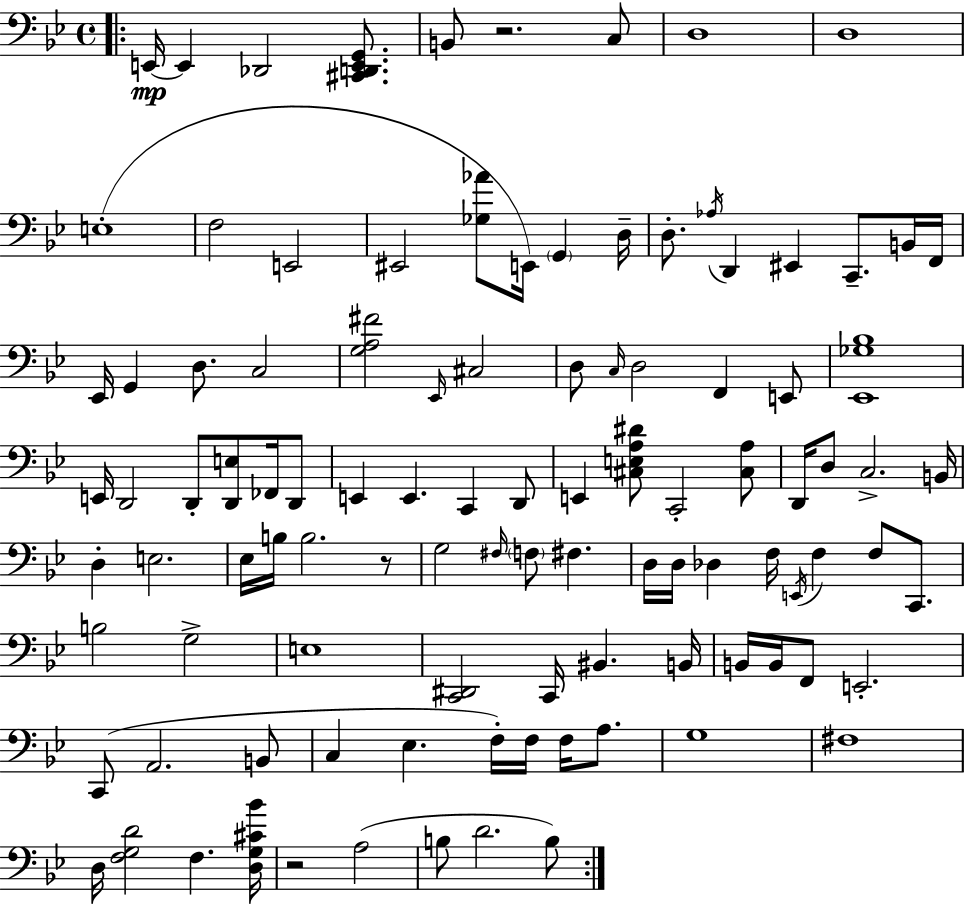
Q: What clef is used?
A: bass